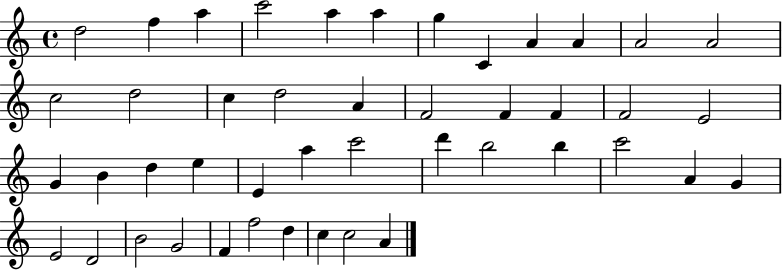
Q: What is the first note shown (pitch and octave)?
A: D5